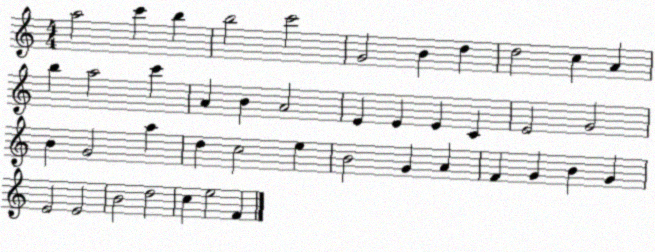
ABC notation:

X:1
T:
M:4/4
L:1/8
K:C
a4 c'2 b2 | b4 c'4 | G4 B2 d2 | d4 c2 A2 |
b2 a4 c'2 | A2 B2 A4 | E2 E2 E2 C2 | E4 G4 |
B2 G4 a2 | d2 c4 e2 | B4 G2 A2 | F2 G2 B2 G2 |
E4 E4 | B4 d4 | c2 e4 F2 |]